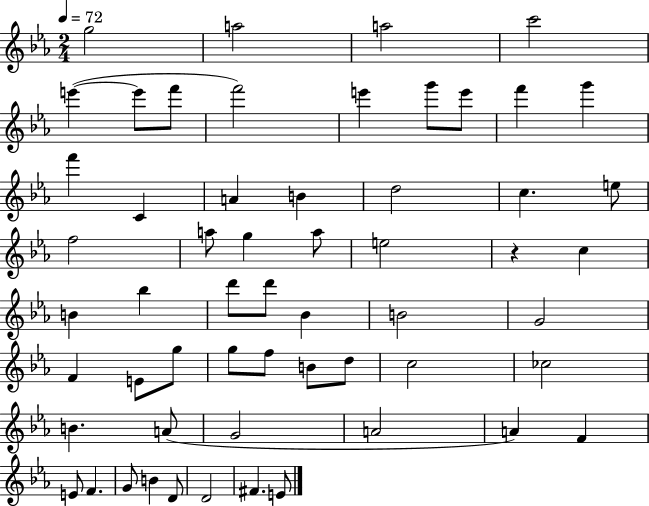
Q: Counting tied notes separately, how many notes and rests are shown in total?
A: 57